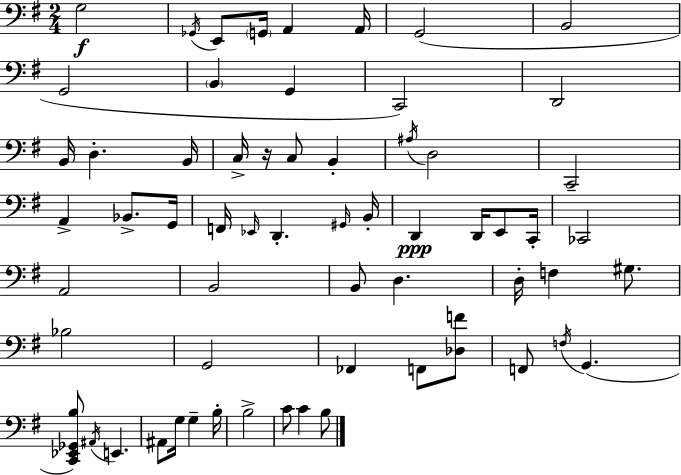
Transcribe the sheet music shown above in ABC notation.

X:1
T:
M:2/4
L:1/8
K:G clef=bass
!f!G,4 | {/_G,,/2} E,, =G,,/2 A,,2 A,,/2 | (G,,4 | B,,4 |
G,,4 | B,,2 G,,2 | C,,4) | D,,4 |
B,,/2 .D,3 B,,/2 | !accent!C,/2 z/2 C, .B,,2 | {/^A,/2} D,4 | !tenuto!C,,4 |
!accent!A,,2 !accent!_B,,3/2 G,,/2 | =F,,/2 {_E,,/2} .D,,3 {^G,,/2} .B,,/2 | !ppp!D,,2 D,,/2 E,, .C,,/2 | _C,,4 |
A,,4 | B,,4 | B,, D,3 | .D,/2 =F,2 ^G,3/2 |
_B,4 | G,,4 | _F,,2 =F,, [_D,=F] | =F,, {/=F,/2} (G,,3 |
[C,,_E,,_G,,B,]) {/^A,,/2} =E,,3 | ^A,, G,/2 !tenuto!G,2 .B,/2 | !accent!B,4 | C C2 B, |]